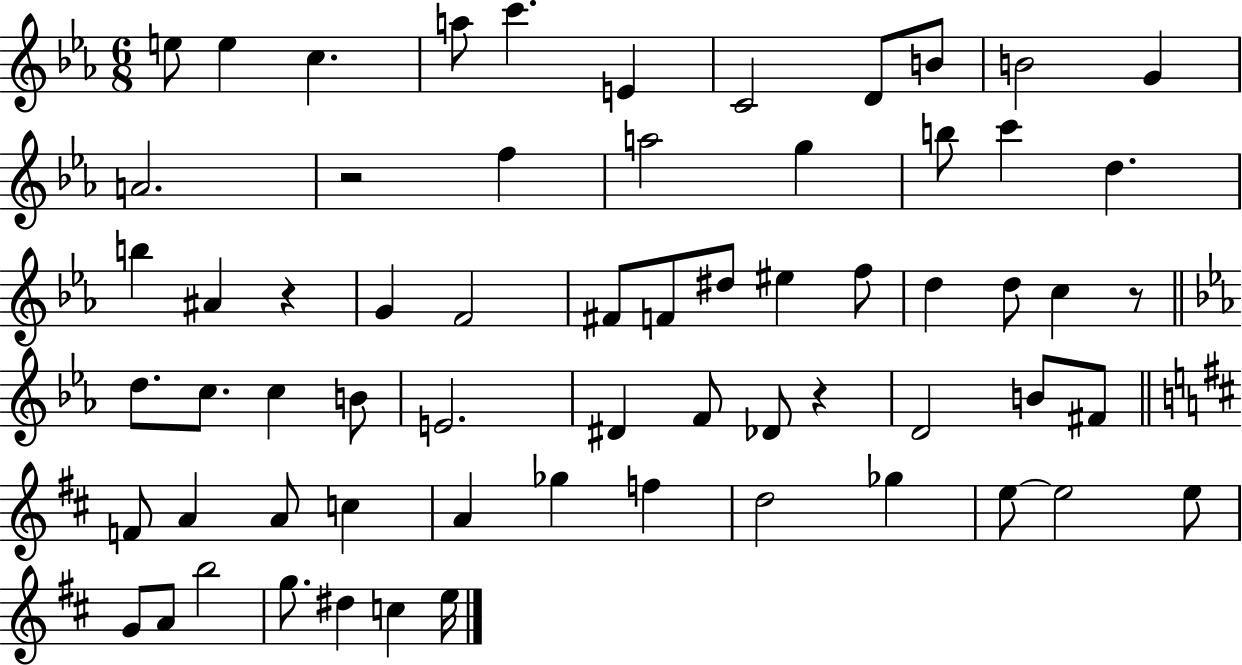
E5/e E5/q C5/q. A5/e C6/q. E4/q C4/h D4/e B4/e B4/h G4/q A4/h. R/h F5/q A5/h G5/q B5/e C6/q D5/q. B5/q A#4/q R/q G4/q F4/h F#4/e F4/e D#5/e E#5/q F5/e D5/q D5/e C5/q R/e D5/e. C5/e. C5/q B4/e E4/h. D#4/q F4/e Db4/e R/q D4/h B4/e F#4/e F4/e A4/q A4/e C5/q A4/q Gb5/q F5/q D5/h Gb5/q E5/e E5/h E5/e G4/e A4/e B5/h G5/e. D#5/q C5/q E5/s